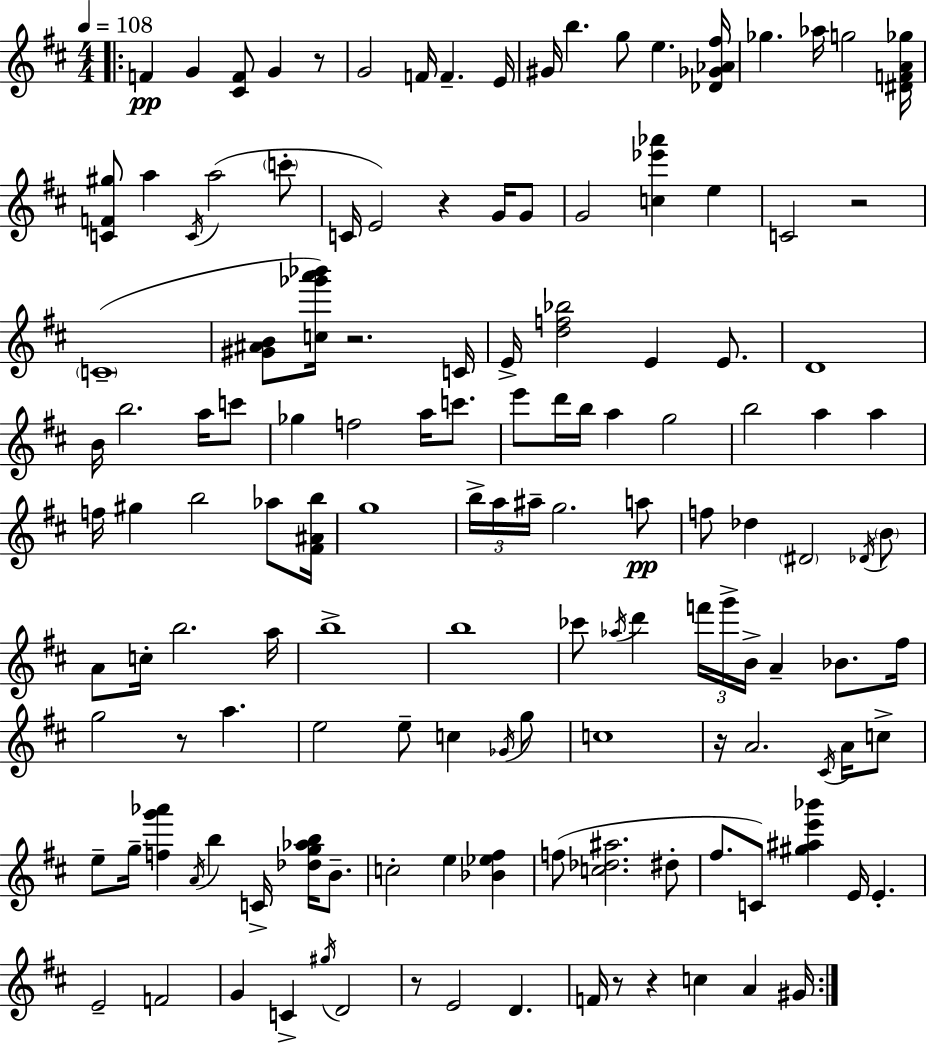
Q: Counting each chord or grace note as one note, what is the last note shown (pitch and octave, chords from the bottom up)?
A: G#4